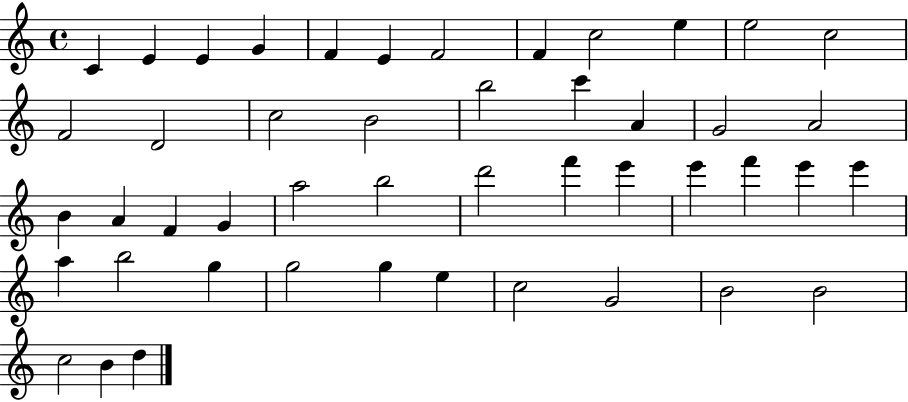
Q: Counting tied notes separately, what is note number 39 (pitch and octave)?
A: G5